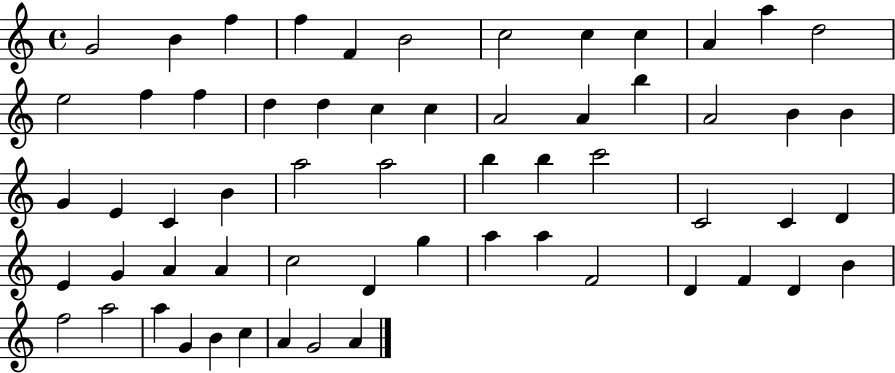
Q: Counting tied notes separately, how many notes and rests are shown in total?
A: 60